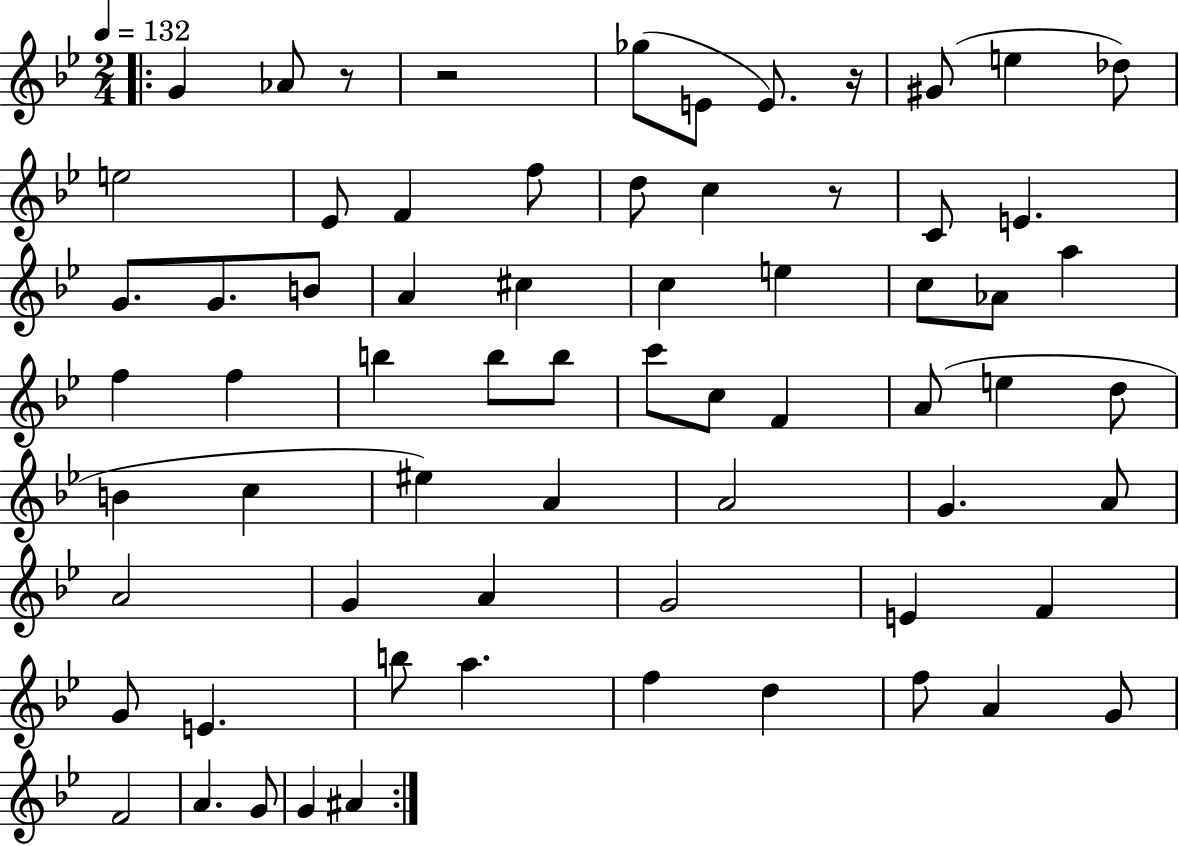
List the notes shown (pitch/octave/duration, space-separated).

G4/q Ab4/e R/e R/h Gb5/e E4/e E4/e. R/s G#4/e E5/q Db5/e E5/h Eb4/e F4/q F5/e D5/e C5/q R/e C4/e E4/q. G4/e. G4/e. B4/e A4/q C#5/q C5/q E5/q C5/e Ab4/e A5/q F5/q F5/q B5/q B5/e B5/e C6/e C5/e F4/q A4/e E5/q D5/e B4/q C5/q E#5/q A4/q A4/h G4/q. A4/e A4/h G4/q A4/q G4/h E4/q F4/q G4/e E4/q. B5/e A5/q. F5/q D5/q F5/e A4/q G4/e F4/h A4/q. G4/e G4/q A#4/q